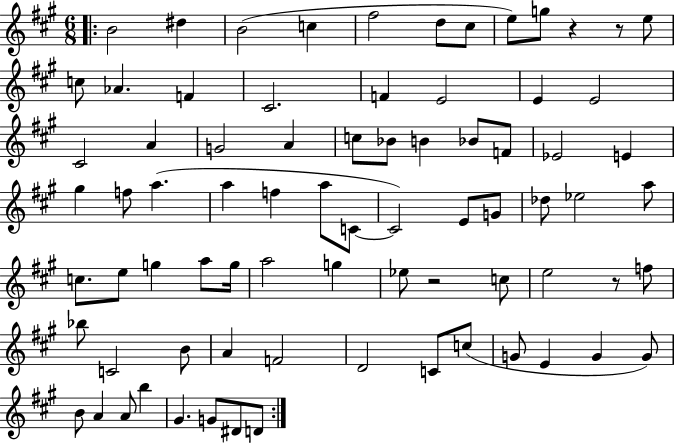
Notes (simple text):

B4/h D#5/q B4/h C5/q F#5/h D5/e C#5/e E5/e G5/e R/q R/e E5/e C5/e Ab4/q. F4/q C#4/h. F4/q E4/h E4/q E4/h C#4/h A4/q G4/h A4/q C5/e Bb4/e B4/q Bb4/e F4/e Eb4/h E4/q G#5/q F5/e A5/q. A5/q F5/q A5/e C4/e C4/h E4/e G4/e Db5/e Eb5/h A5/e C5/e. E5/e G5/q A5/e G5/s A5/h G5/q Eb5/e R/h C5/e E5/h R/e F5/e Bb5/e C4/h B4/e A4/q F4/h D4/h C4/e C5/e G4/e E4/q G4/q G4/e B4/e A4/q A4/e B5/q G#4/q. G4/e D#4/e D4/e